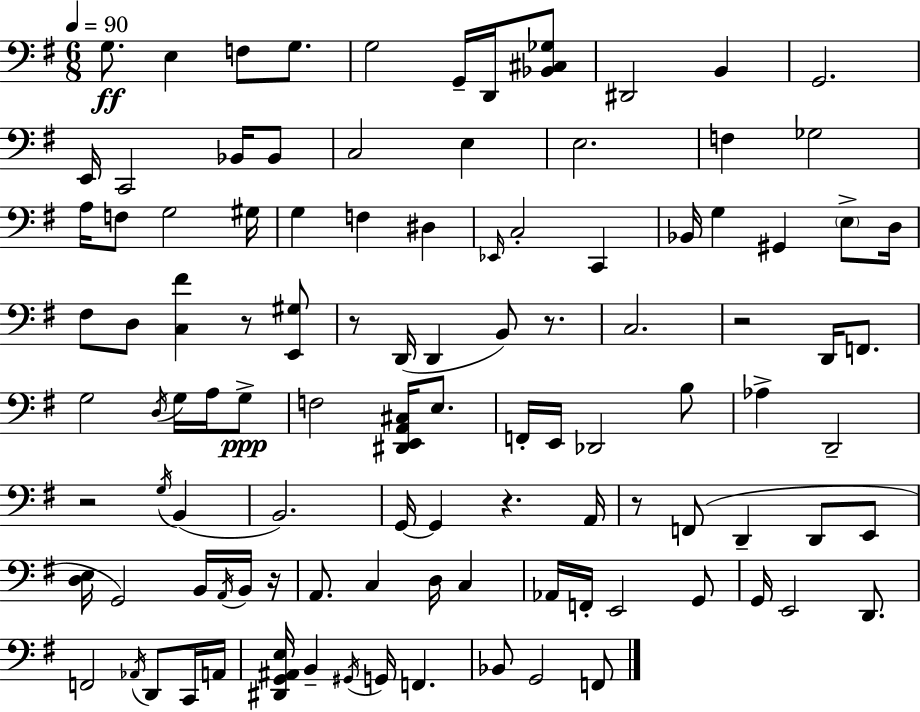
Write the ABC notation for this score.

X:1
T:
M:6/8
L:1/8
Q:1/4=90
K:Em clef=bass
!ff!G,3/2 E,2 =F, G,3/2 | G,4 !tenuto!G,,/2 D,,/2 [_B,,^C,_G,] | ^D,,4 B,,2 | G,,6 |
E,,/2 C,,4 _B,,/2 _B,, | C,4 E,2 | E,6 | =F,2 _G,4 |
A,/2 =F, G,4 ^G,/2 | G,2 =F,2 ^D,2 | {_E,,/2} .C,4 C,,2 | _B,,/2 G,2 ^G,,2 !accent!E, D,/2 |
F, D, [C,F]2 z [E,,^G,] | z (D,,/2 D,,2 B,,) z3/2 | C,6 | z4 D,,/2 =F,,3/2 |
G,4 {/D,/2} G,/2 A,/2 !ppp!!accent!G, | =F,4 [^D,,E,,A,,^C,]/2 E,3/2 | .=F,,/2 E,,/2 _D,,4 B, | !accent!_A,2 !tenuto!D,,4 |
z4 {/G,/2} (B,,2 | B,,6) | G,,/2- G,,2 z3 A,,/2 | z (=F,, !tenuto!D,,2 D,, E,, |
[D,E,]/2 G,,4) B,,/2 {/A,,/2} B,,/2 z/2 | A,,3/2 C,2 D,/2 C,2 | _A,,/2 .=F,,/2 E,,4 G,, | G,,/2 E,,4 D,,3/2 |
=F,,4 {/_A,,/2} D,, C,,/2 =A,,/2 | [^D,,G,,^A,,E,]/2 !tenuto!B,,2 {/^G,,/2} =G,,/2 =F,,3 | _B,, G,,4 =F,, |]